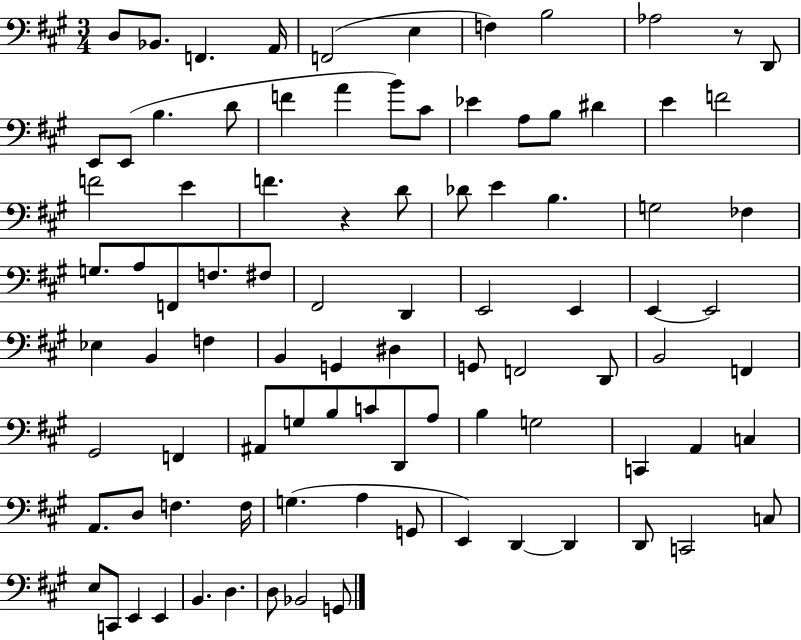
D3/e Bb2/e. F2/q. A2/s F2/h E3/q F3/q B3/h Ab3/h R/e D2/e E2/e E2/e B3/q. D4/e F4/q A4/q B4/e C#4/e Eb4/q A3/e B3/e D#4/q E4/q F4/h F4/h E4/q F4/q. R/q D4/e Db4/e E4/q B3/q. G3/h Fb3/q G3/e. A3/e F2/e F3/e. F#3/e F#2/h D2/q E2/h E2/q E2/q E2/h Eb3/q B2/q F3/q B2/q G2/q D#3/q G2/e F2/h D2/e B2/h F2/q G#2/h F2/q A#2/e G3/e B3/e C4/e D2/e A3/e B3/q G3/h C2/q A2/q C3/q A2/e. D3/e F3/q. F3/s G3/q. A3/q G2/e E2/q D2/q D2/q D2/e C2/h C3/e E3/e C2/e E2/q E2/q B2/q. D3/q. D3/e Bb2/h G2/e